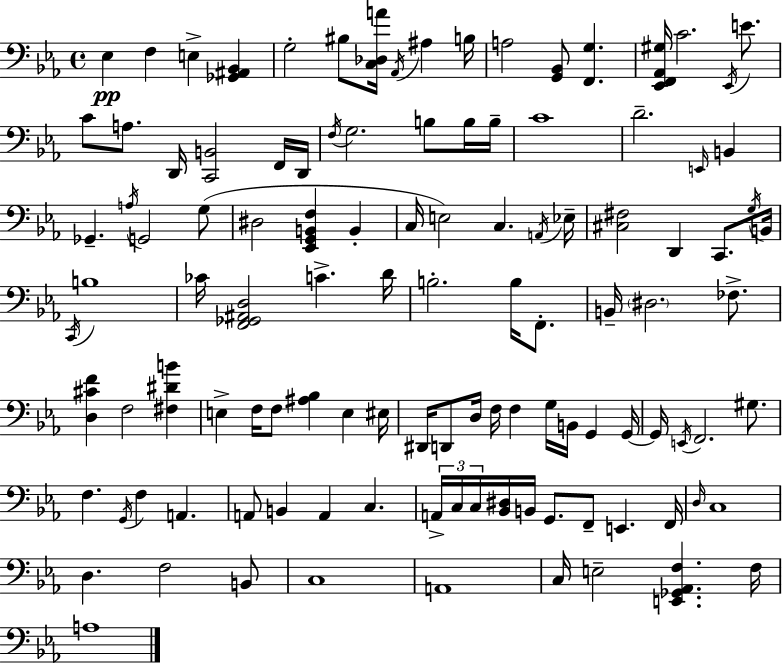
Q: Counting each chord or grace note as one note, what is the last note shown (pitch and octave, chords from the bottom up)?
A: A3